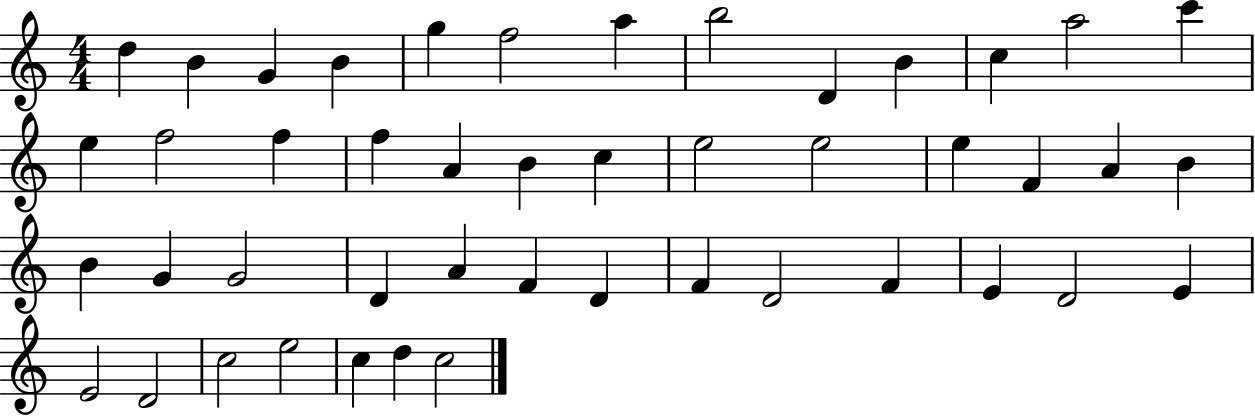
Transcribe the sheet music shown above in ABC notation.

X:1
T:
M:4/4
L:1/8
K:C
d2 B2 G2 B2 | g2 f4 a2 | b4 D2 B2 | c2 a4 c'2 |
e2 f4 f2 | f2 A2 B2 c2 | e4 e4 | e2 F2 A2 B2 |
B2 G2 G4 | D2 A2 F2 D2 | F2 D4 F2 | E2 D4 E2 |
E4 D4 | c4 e4 | c2 d2 c4 |]